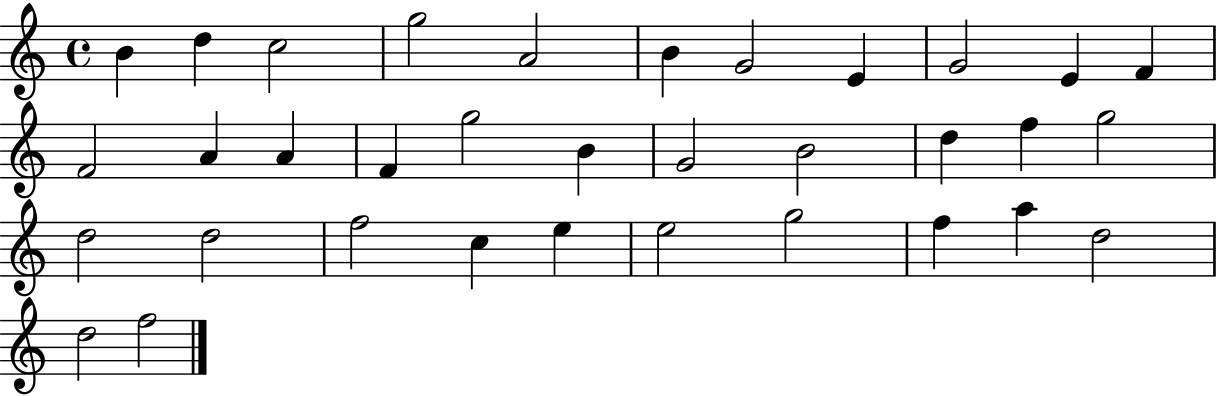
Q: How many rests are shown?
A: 0